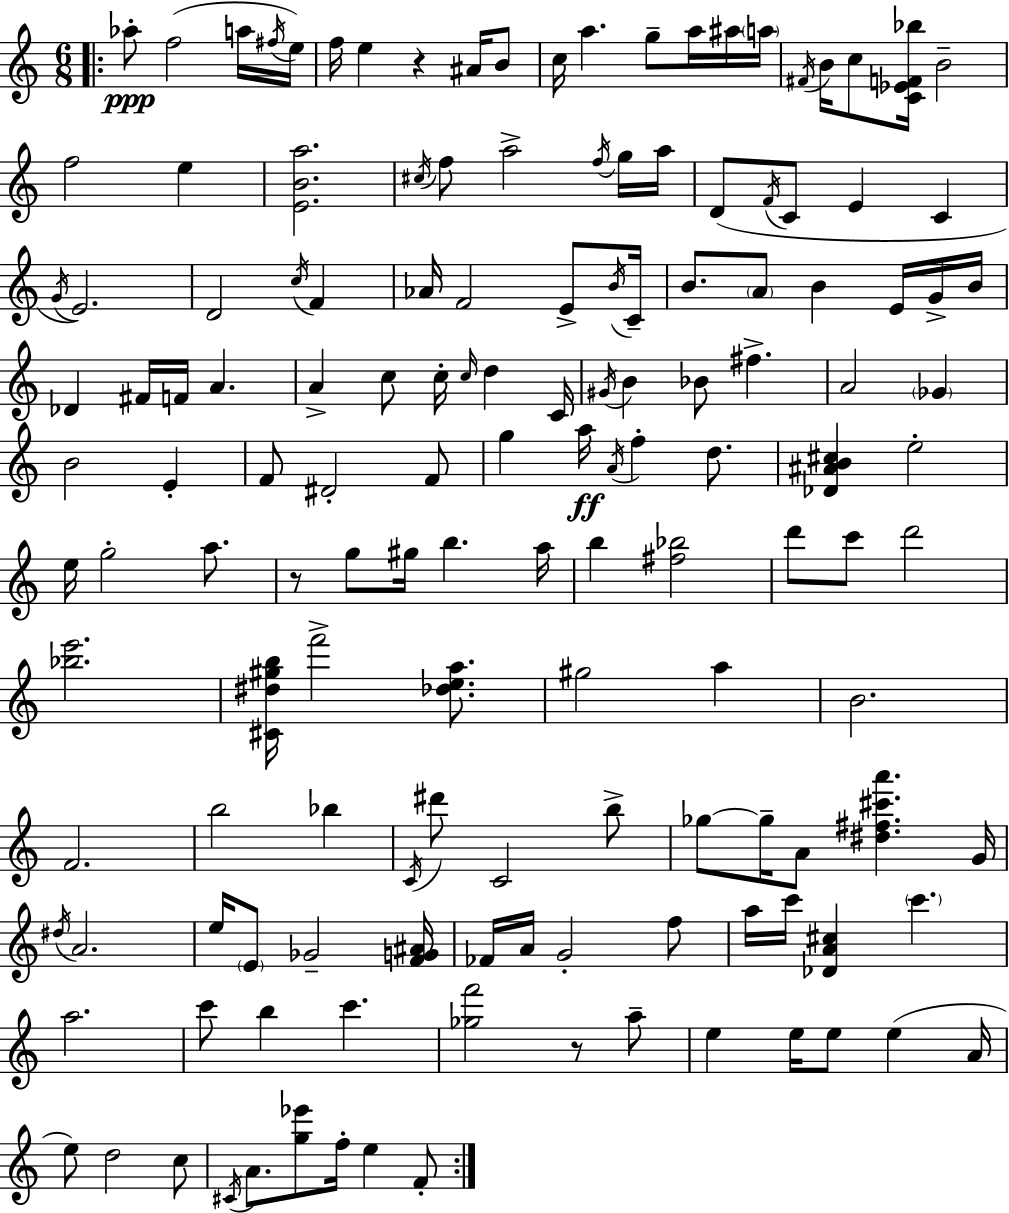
Ab5/e F5/h A5/s {F#5/s} E5/s F5/s E5/q R/q A#4/s B4/e C5/s A5/q. G5/e A5/s A#5/s A5/s {F#4/s} B4/s C5/e [C4,Eb4,F4,Bb5]/s B4/h F5/h E5/q [E4,B4,A5]/h. {C#5/s} F5/e A5/h {F5/s} G5/s A5/s D4/e {F4/s} C4/e E4/q C4/q {G4/s} E4/h. D4/h {C5/s} F4/q Ab4/s F4/h E4/e {B4/s} C4/s B4/e. A4/e B4/q E4/s G4/s B4/s Db4/q F#4/s F4/s A4/q. A4/q C5/e C5/s {C5/s} D5/q C4/s {G#4/s} B4/q Bb4/e F#5/q. A4/h Gb4/q B4/h E4/q F4/e D#4/h F4/e G5/q A5/s {A4/s} F5/q D5/e. [Db4,A#4,B4,C#5]/q E5/h E5/s G5/h A5/e. R/e G5/e G#5/s B5/q. A5/s B5/q [F#5,Bb5]/h D6/e C6/e D6/h [Bb5,E6]/h. [C#4,D#5,G#5,B5]/s F6/h [Db5,E5,A5]/e. G#5/h A5/q B4/h. F4/h. B5/h Bb5/q {C4/s} D#6/e C4/h B5/e Gb5/e Gb5/s A4/e [D#5,F#5,C#6,A6]/q. G4/s {D#5/s} A4/h. E5/s E4/e Gb4/h [F4,G4,A#4]/s Fb4/s A4/s G4/h F5/e A5/s C6/s [Db4,A4,C#5]/q C6/q. A5/h. C6/e B5/q C6/q. [Gb5,F6]/h R/e A5/e E5/q E5/s E5/e E5/q A4/s E5/e D5/h C5/e {C#4/s} A4/e. [G5,Eb6]/e F5/s E5/q F4/e